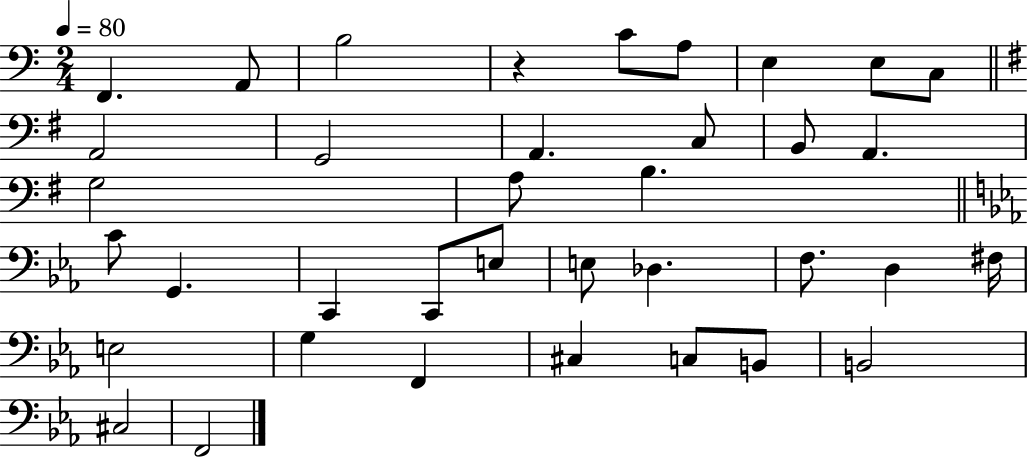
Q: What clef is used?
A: bass